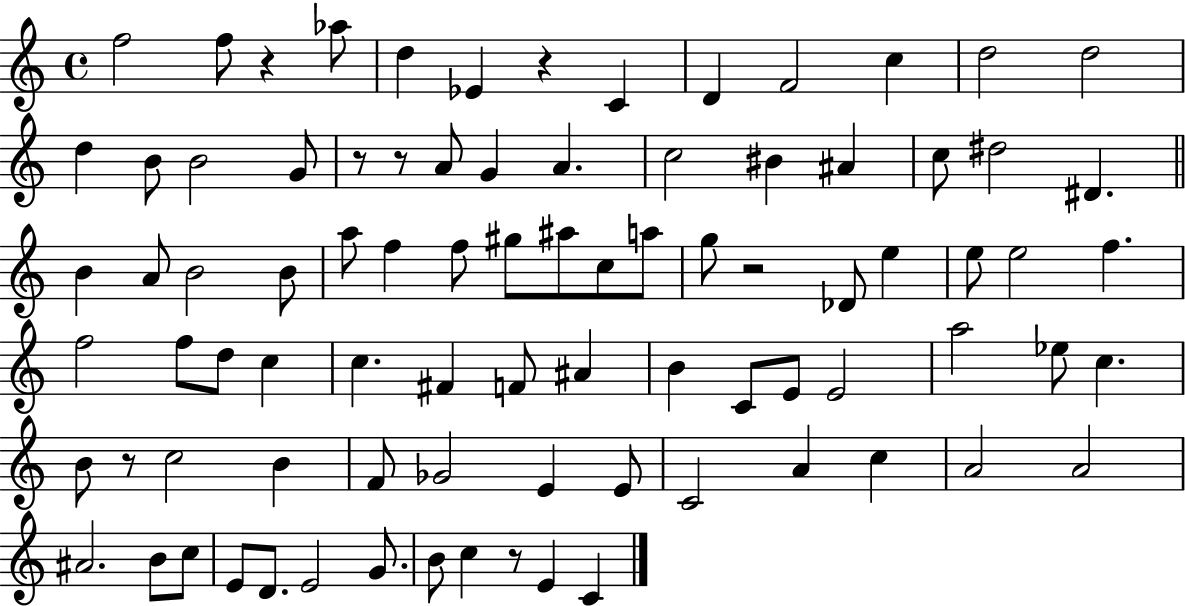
{
  \clef treble
  \time 4/4
  \defaultTimeSignature
  \key c \major
  f''2 f''8 r4 aes''8 | d''4 ees'4 r4 c'4 | d'4 f'2 c''4 | d''2 d''2 | \break d''4 b'8 b'2 g'8 | r8 r8 a'8 g'4 a'4. | c''2 bis'4 ais'4 | c''8 dis''2 dis'4. | \break \bar "||" \break \key c \major b'4 a'8 b'2 b'8 | a''8 f''4 f''8 gis''8 ais''8 c''8 a''8 | g''8 r2 des'8 e''4 | e''8 e''2 f''4. | \break f''2 f''8 d''8 c''4 | c''4. fis'4 f'8 ais'4 | b'4 c'8 e'8 e'2 | a''2 ees''8 c''4. | \break b'8 r8 c''2 b'4 | f'8 ges'2 e'4 e'8 | c'2 a'4 c''4 | a'2 a'2 | \break ais'2. b'8 c''8 | e'8 d'8. e'2 g'8. | b'8 c''4 r8 e'4 c'4 | \bar "|."
}